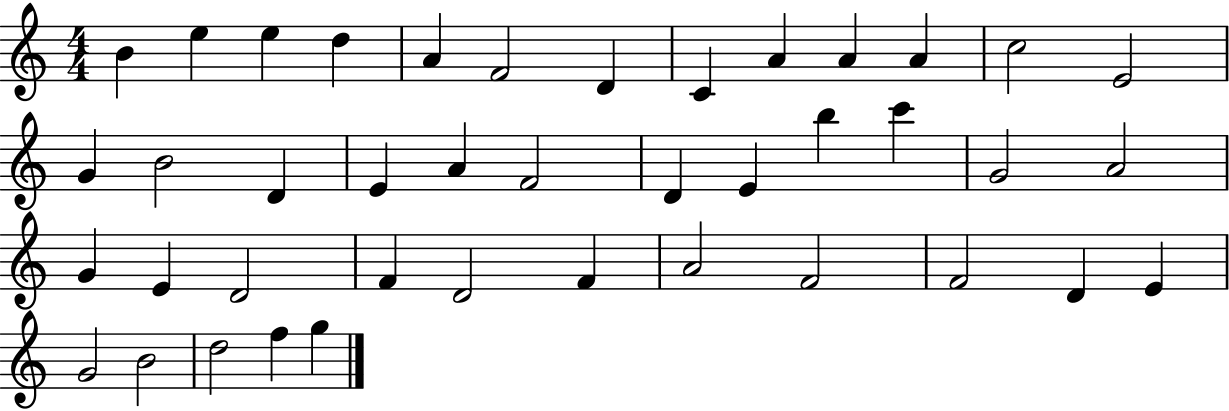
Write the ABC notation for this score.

X:1
T:
M:4/4
L:1/8
K:C
B2 e2 e2 d2 | A2 F4 D2 | C2 A2 A2 A2 | c4 E4 |
G2 B4 D2 | E2 A2 F4 | D2 E2 b2 c'2 | G4 A4 |
G2 E2 D4 | F2 D4 F2 | A4 F4 | F4 D2 E2 |
G4 B4 | d4 f2 g2 |]